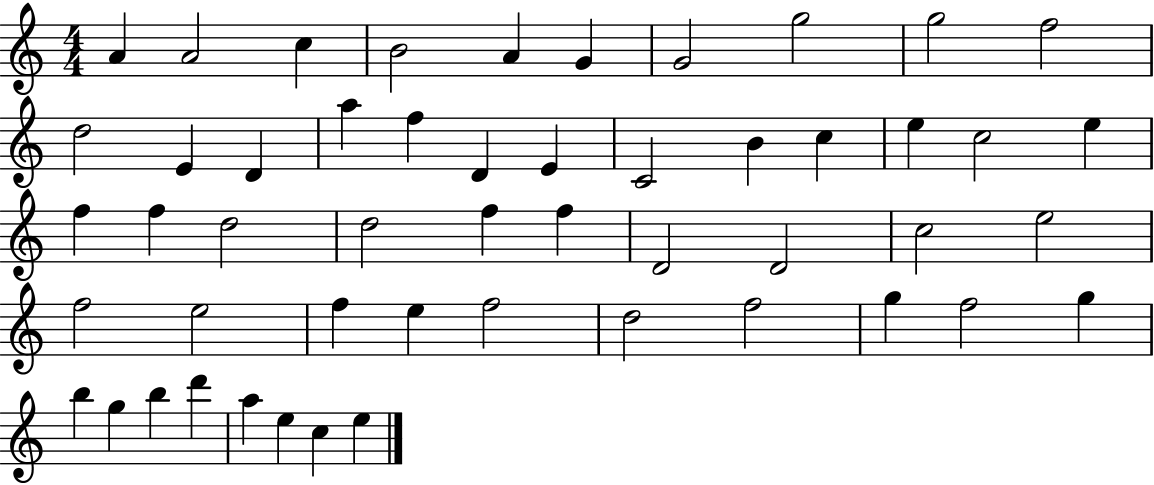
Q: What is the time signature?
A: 4/4